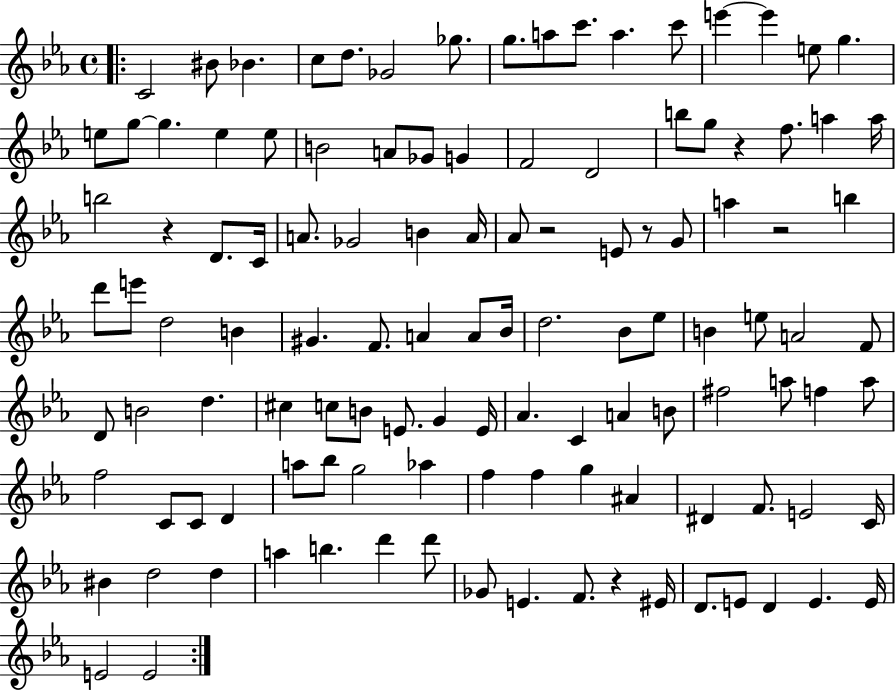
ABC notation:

X:1
T:
M:C
L:1/8
K:Eb
|: C4 ^B _B3 | c d3/2 _G4 _g3/2 | g3/2 =a c'3/2 =a3 c' | =e'2- =e'2 =e g3 |
=e g- g3 =e2 =e | =B4 =A _G =G2 | F4 D4 | =b g z2 f3/2 =a2 =a/2 |
=b4 z2 D3/2 C/2 | =A3/2 _G4 =B2 =A/2 | A z4 =E z G | =a2 z4 =b2 |
d' =e' d4 =B2 | ^G3 F3/2 =A2 =A B/2 | d6 B e | =B2 =e =A4 F |
D =B4 d3 | ^c2 =c =B =E3/2 G2 =E/2 | A3 C2 =A2 =B | ^f4 =a =f2 =a |
f4 C C D2 | =a b g4 _a2 | f2 f2 g2 ^A2 | ^D2 F3/2 =E4 C/2 |
^B2 d4 d2 | =a2 =b3 d'2 d' | _G =E3 F3/2 z2 ^E/2 | D3/2 =E D2 =E3 =E/2 |
=E4 =E4 :|